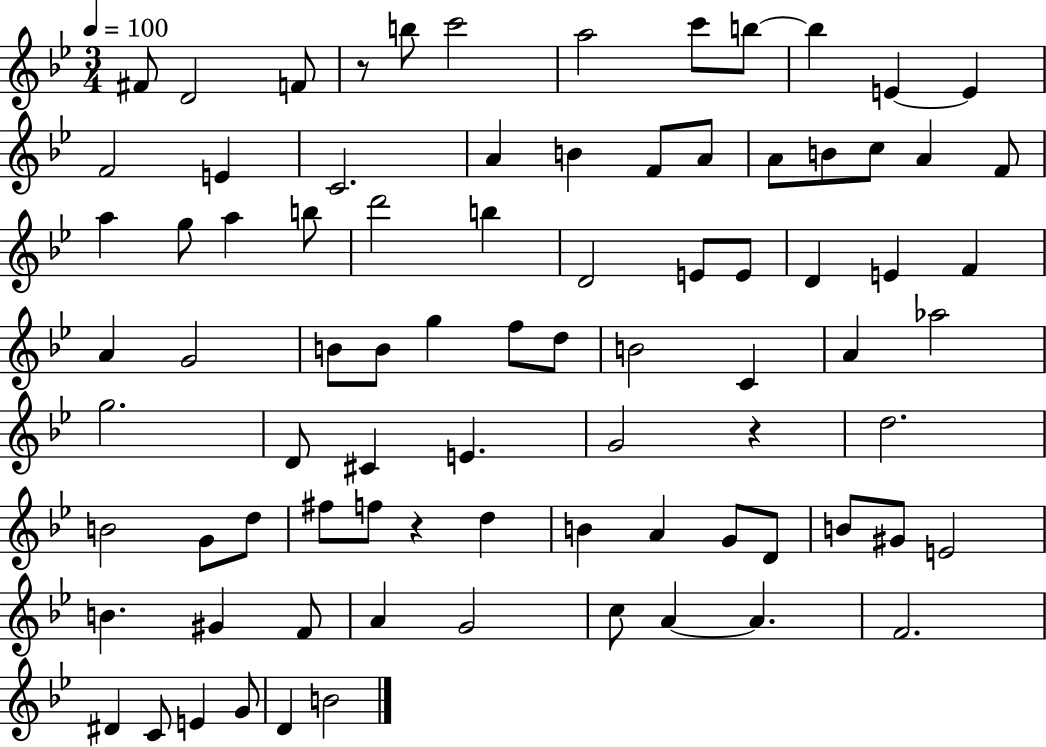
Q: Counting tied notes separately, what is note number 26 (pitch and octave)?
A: A5